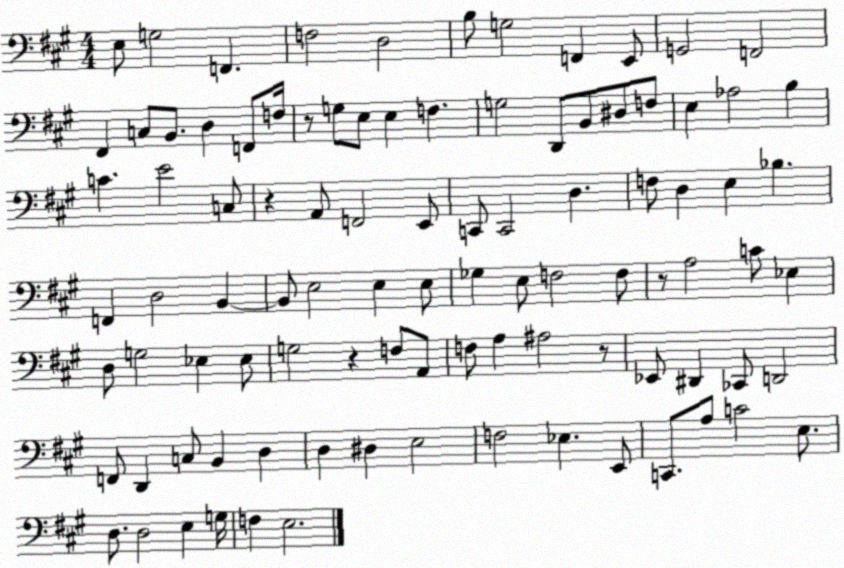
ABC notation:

X:1
T:
M:4/4
L:1/8
K:A clef=bass
E, =G,4 =F,,3 | =F,4 D,4 | B, =G,4 =F,,2 E,, | =G,,4 =F,,4 |
F,,2 =C, B,,3/2 D,2 =F,, =F,/2 | z =G, E, E,2 =F,3 | =G,4 D,, B,, ^D, =F, | E,2 _A,4 B,2 |
=C3 E4 =C, | z2 A,, =F,,4 E,, | =C,, =C,,4 D,3 | =F, D,2 E,2 _B,3 |
=F,,2 D,4 B,,2- | B,, E,4 E,2 E, | _G,2 E, =F,4 =F, | z A,4 =C _E,2 |
D, =G,4 _E,2 _E, | =G,4 z2 =F, A,, | =F, A,2 ^A,4 z | _E,, ^D,,2 _C,, =D,,4 |
=F,, D,,2 =C, B,,2 D,2 | D,2 ^D,2 E,4 | =F,4 _E,3 =E,, | =C,,3/2 A, =C4 E,3/2 |
D,3/2 D,4 E,2 =G,/2 | =F,2 E,6 |]